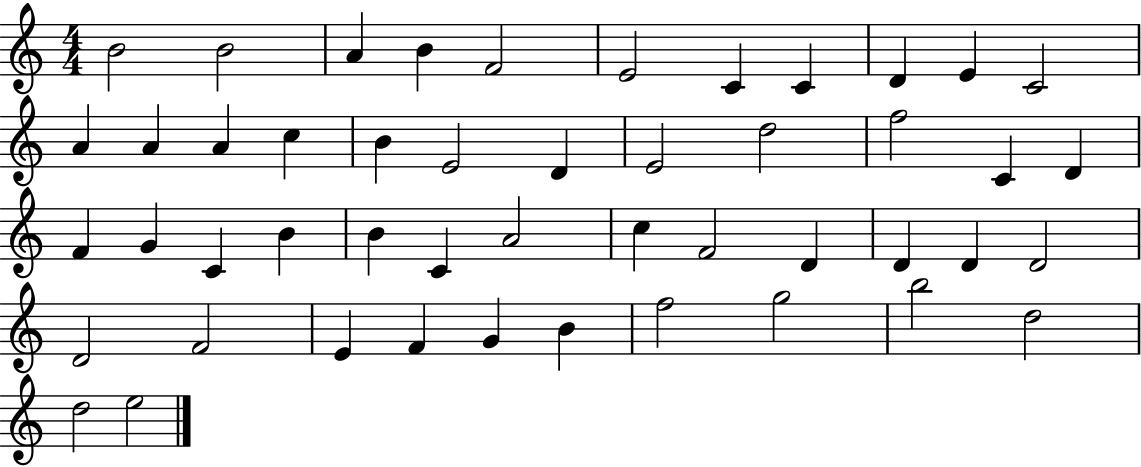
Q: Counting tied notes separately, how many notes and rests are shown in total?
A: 48